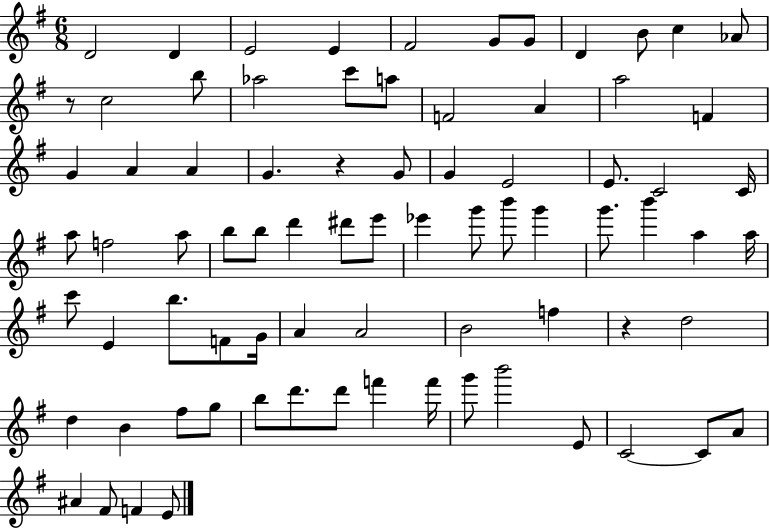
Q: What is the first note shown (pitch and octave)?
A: D4